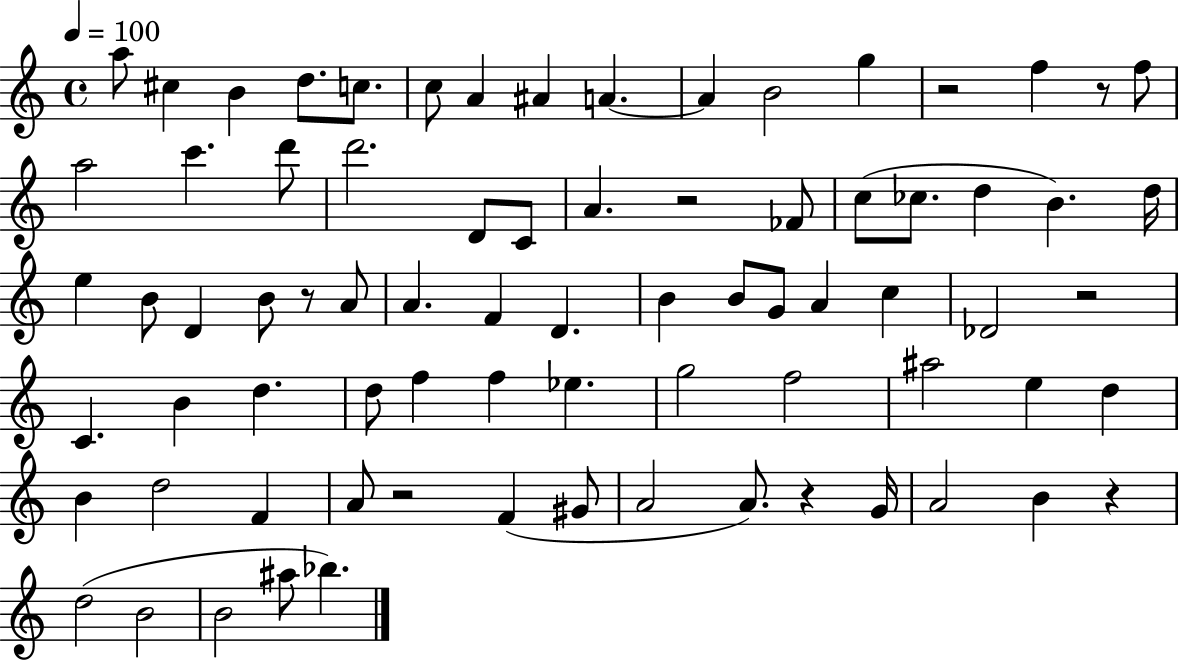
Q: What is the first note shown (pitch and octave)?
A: A5